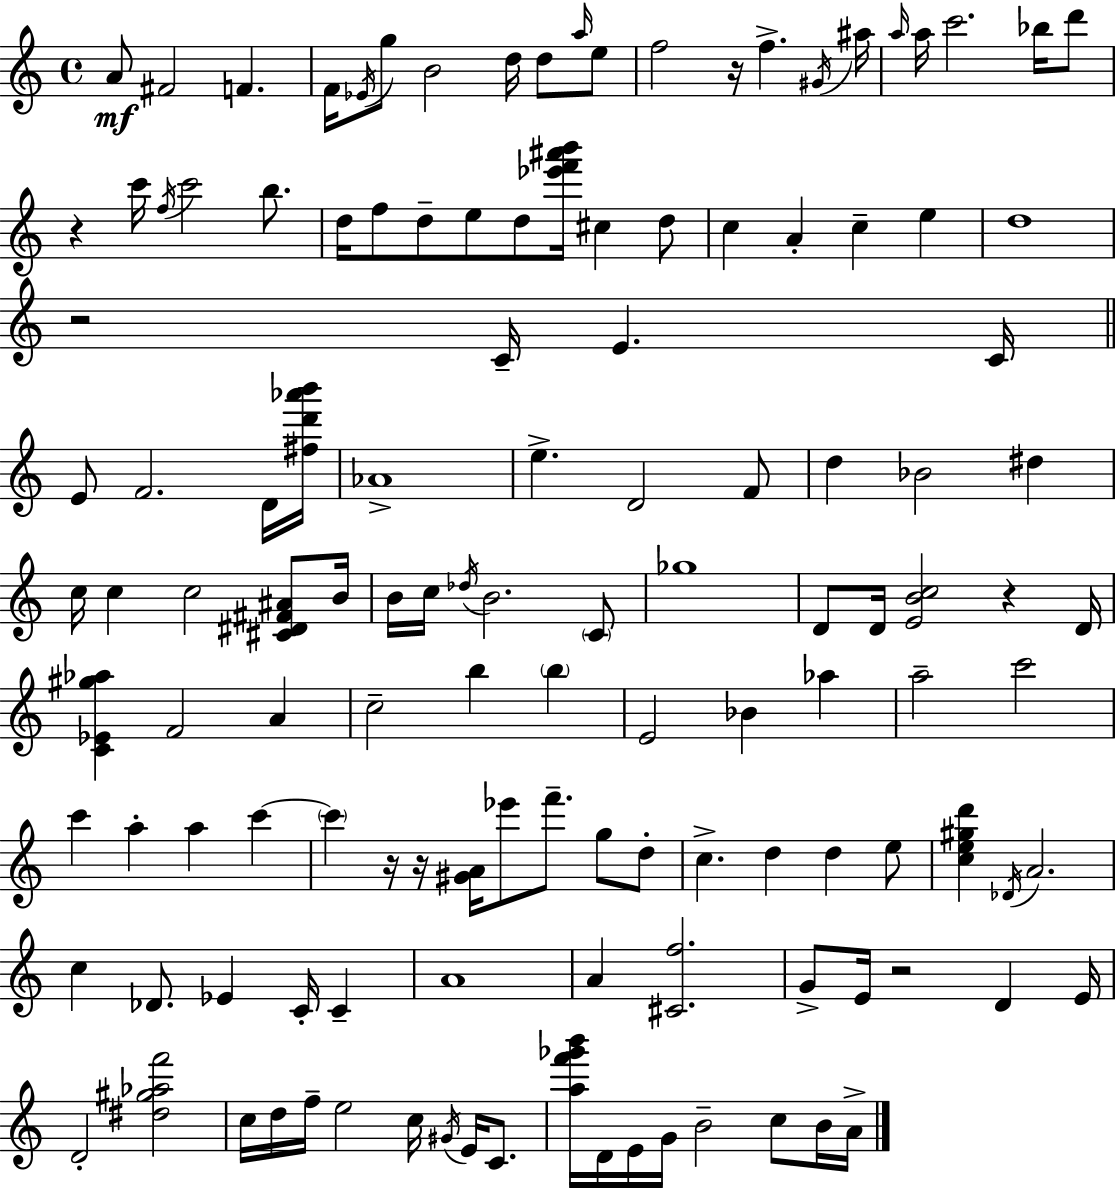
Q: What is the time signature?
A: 4/4